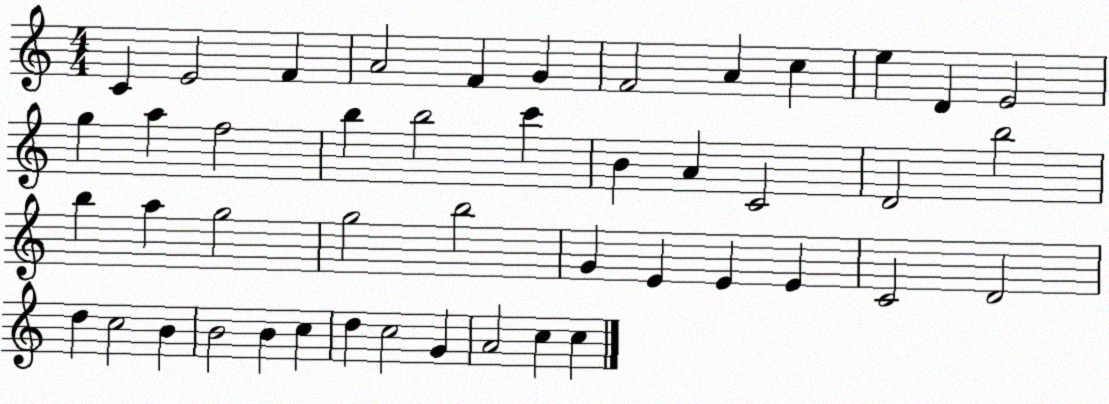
X:1
T:
M:4/4
L:1/8
K:C
C2 E4 F2 | A4 F2 G2 | F4 A2 c2 | e2 D2 E4 |
g2 a2 f4 | b2 b4 c'2 | B2 A2 C4 | D4 b4 |
b2 a2 g4 | g4 b4 | G2 E2 E2 E2 | C4 D4 |
d2 c4 B2 | B4 B2 c2 | d2 c4 G2 | A4 c2 c2 |]